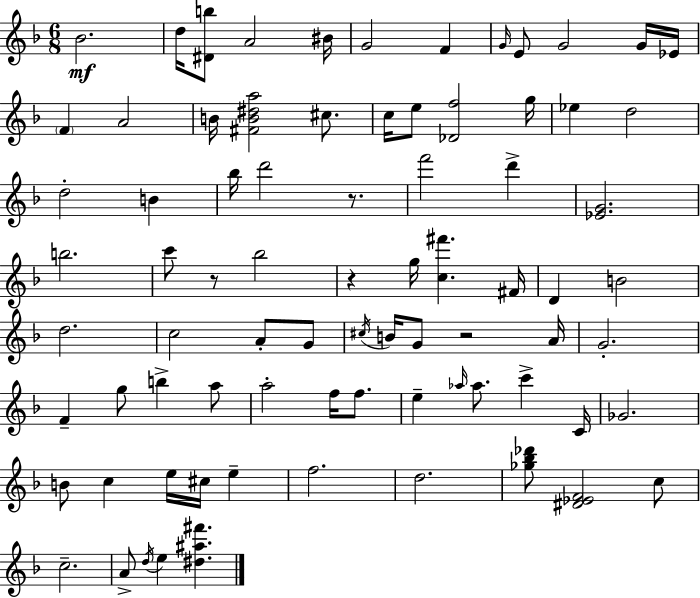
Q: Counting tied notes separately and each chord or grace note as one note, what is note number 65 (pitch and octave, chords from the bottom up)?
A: E5